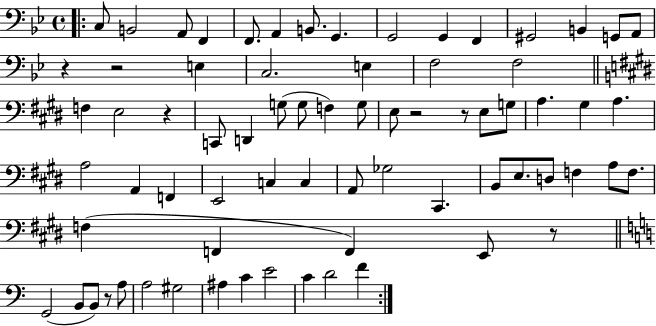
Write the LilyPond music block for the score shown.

{
  \clef bass
  \time 4/4
  \defaultTimeSignature
  \key bes \major
  \repeat volta 2 { \bar ".|:" c8 b,2 a,8 f,4 | f,8. a,4 b,8. g,4. | g,2 g,4 f,4 | gis,2 b,4 g,8 a,8 | \break r4 r2 e4 | c2. e4 | f2 f2 | \bar "||" \break \key e \major f4 e2 r4 | c,8 d,4 g8( g8 f4) g8 | e8 r2 r8 e8 g8 | a4. gis4 a4. | \break a2 a,4 f,4 | e,2 c4 c4 | a,8 ges2 cis,4. | b,8 e8. d8 f4 a8 f8. | \break f4( f,4 f,4) e,8 r8 | \bar "||" \break \key c \major g,2( b,8 b,8) r8 a8 | a2 gis2 | ais4 c'4 e'2 | c'4 d'2 f'4 | \break }
}